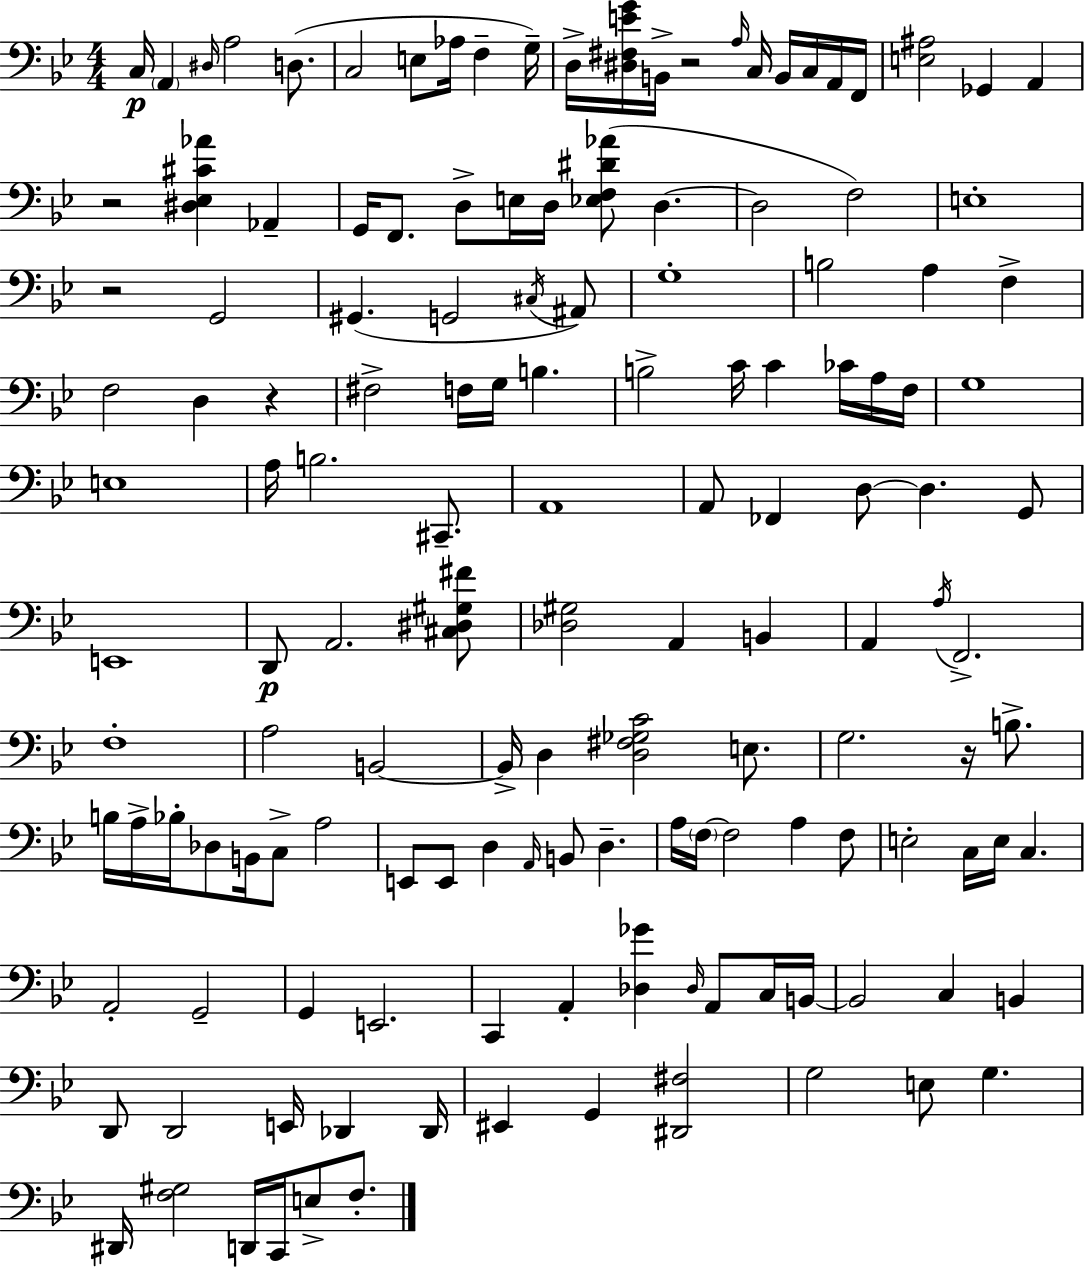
X:1
T:
M:4/4
L:1/8
K:Gm clef=bass
!p!C,/2 A,,2 {^D,/2} A,4 (=D,3/2 | C,4 =E, _A,/2 !tenuto!F,2 !tenuto!G,/2) | !accent!D,/2 [^D,^F,=EG]/2 !accent!=B,,/2 z4 {A,/2} C,/2 =B,,/2 C,/2 A,,/2 =F,,/2 | [=E,^A,]4 _G,,2 =A,,2 |
z4 [^D,E,^C_A]2 !tenuto!_A,,2 | G,,/2 F,,3/2 !accent!D, =E,/2 D,/2 ([_E,F,^D_A] =D,3- | D,4 F,4) | .=E,8 |
z4 G,,4 | (^G,,3 =G,,4 {/^C,/2} ^A,,) | .G,8 | =B,4 A,2 !accent!F,2 |
F,4 D,2 z2 | !accent!^F,4 =F,/2 G,/2 =B,3 | !accent!=B,4 C/2 C2 _C/2 A,/2 F,/2 | G,8 |
=E,8 | A,/2 =B,6 !tenuto!^C,,3/2 | A,,8 | A,, _F,,2 D,- D,3 G,, |
=E,,8 | !p!D,, A,,6 [^C,^D,^G,^F] | [_D,^G,]4 A,,2 =B,,2 | A,,2 {/A,/2} !accent!F,,6 |
.F,8 | A,4 =B,,4- | !accent!=B,,/2 D,2 [D,^F,_G,C]4 =E,3/2 | G,6 z/2 !accent!=B,3/2 |
=B,/2 !accent!A,/2 ._B,/2 _D, =B,,/2 !accent!C, A,4 | =E,, =E,, D,2 {A,,/2} =B,, !tenuto!D,3 | A,/2 F,/2- F,4 A,2 F, | .=E,4 C,/2 =E,/2 C,3 |
.A,,4 !tenuto!G,,4 | G,,2 =E,,6 | C,,2 .A,,2 [_D,_G]2 {_D,/2} A,, C,/2 =B,,/2- | =B,,4 C,2 =B,,2 |
D,, D,,4 =E,,/2 _D,,2 _D,,/2 | ^E,,2 G,,2 [^D,,^F,]4 | G,4 =E, G,3 | ^D,,/2 [F,^G,]4 =D,,/2 C,,/2 !accent!=E, .F,3/2 |]